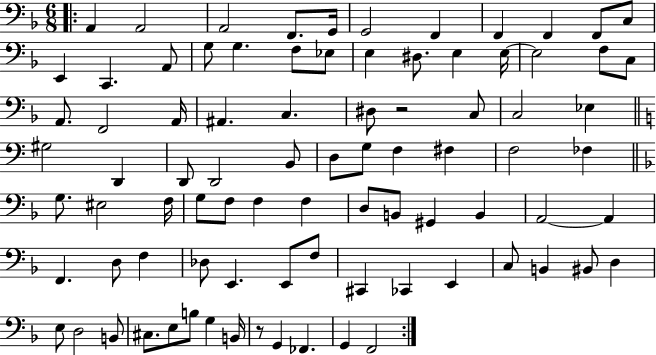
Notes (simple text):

A2/q A2/h A2/h F2/e. G2/s G2/h F2/q F2/q F2/q F2/e C3/e E2/q C2/q. A2/e G3/e G3/q. F3/e Eb3/e E3/q D#3/e. E3/q E3/s E3/h F3/e C3/e A2/e. F2/h A2/s A#2/q. C3/q. D#3/e R/h C3/e C3/h Eb3/q G#3/h D2/q D2/e D2/h B2/e D3/e G3/e F3/q F#3/q F3/h Fb3/q G3/e. E#3/h F3/s G3/e F3/e F3/q F3/q D3/e B2/e G#2/q B2/q A2/h A2/q F2/q. D3/e F3/q Db3/e E2/q. E2/e F3/e C#2/q Cb2/q E2/q C3/e B2/q B#2/e D3/q E3/e D3/h B2/e C#3/e. E3/e B3/e G3/q B2/s R/e G2/q Fb2/q. G2/q F2/h